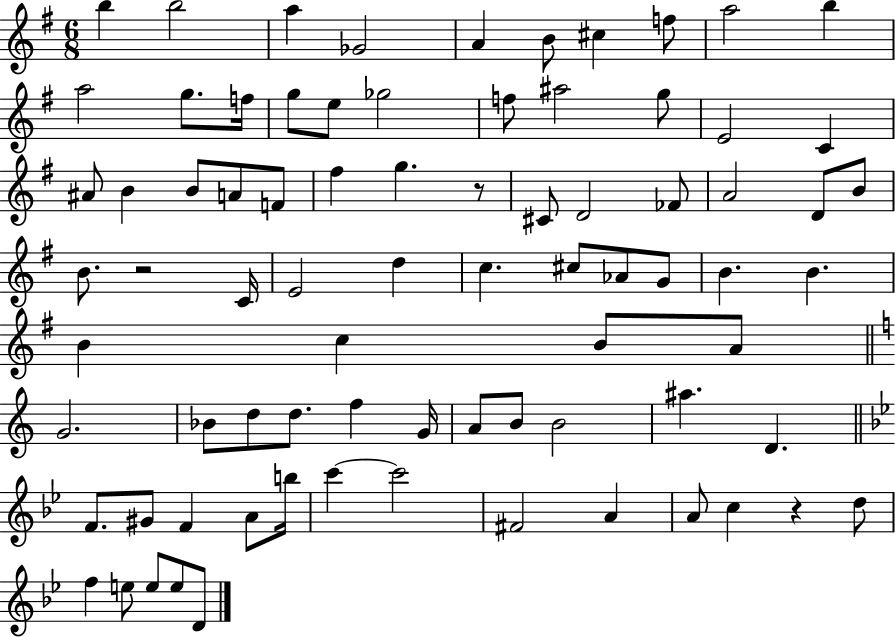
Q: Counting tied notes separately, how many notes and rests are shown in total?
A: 79